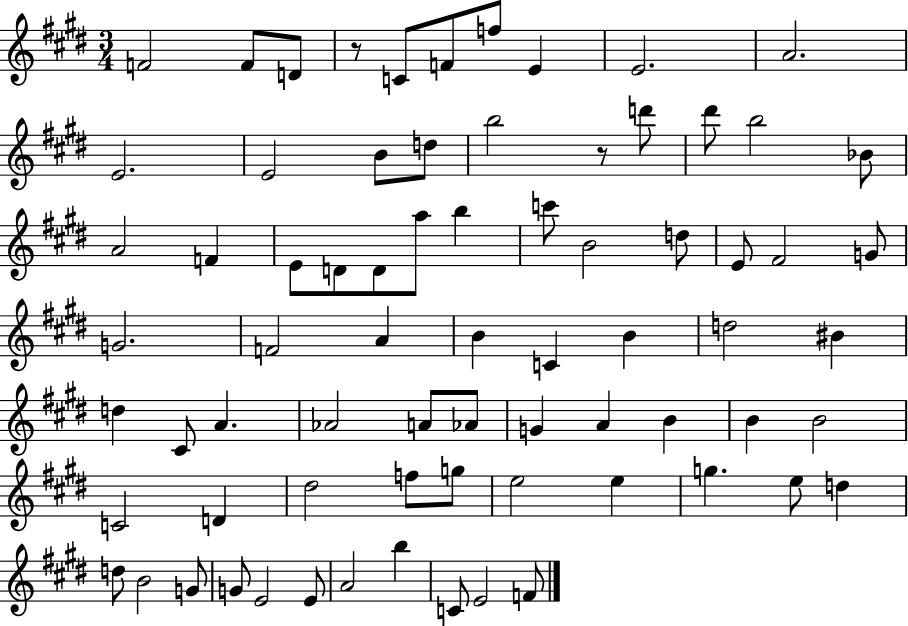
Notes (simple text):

F4/h F4/e D4/e R/e C4/e F4/e F5/e E4/q E4/h. A4/h. E4/h. E4/h B4/e D5/e B5/h R/e D6/e D#6/e B5/h Bb4/e A4/h F4/q E4/e D4/e D4/e A5/e B5/q C6/e B4/h D5/e E4/e F#4/h G4/e G4/h. F4/h A4/q B4/q C4/q B4/q D5/h B#4/q D5/q C#4/e A4/q. Ab4/h A4/e Ab4/e G4/q A4/q B4/q B4/q B4/h C4/h D4/q D#5/h F5/e G5/e E5/h E5/q G5/q. E5/e D5/q D5/e B4/h G4/e G4/e E4/h E4/e A4/h B5/q C4/e E4/h F4/e